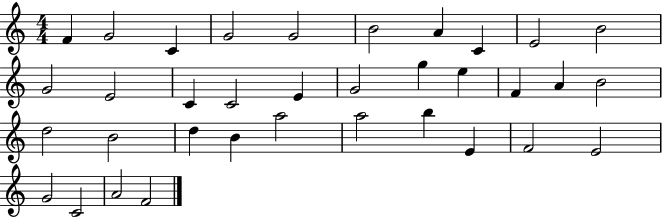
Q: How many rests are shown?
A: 0